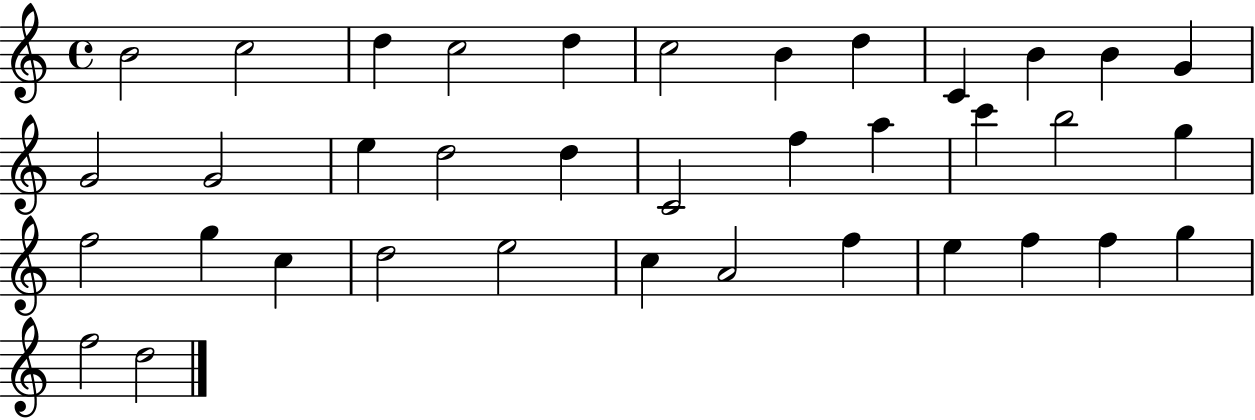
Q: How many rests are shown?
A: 0